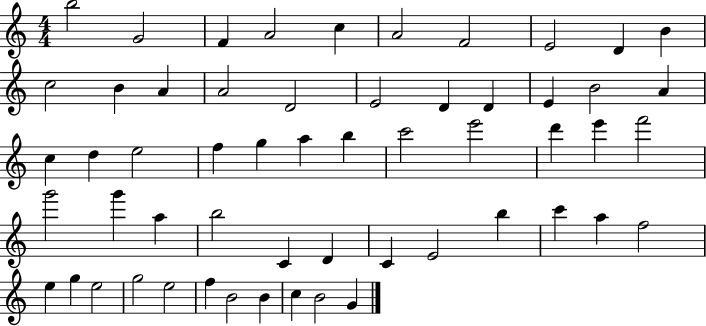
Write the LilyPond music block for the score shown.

{
  \clef treble
  \numericTimeSignature
  \time 4/4
  \key c \major
  b''2 g'2 | f'4 a'2 c''4 | a'2 f'2 | e'2 d'4 b'4 | \break c''2 b'4 a'4 | a'2 d'2 | e'2 d'4 d'4 | e'4 b'2 a'4 | \break c''4 d''4 e''2 | f''4 g''4 a''4 b''4 | c'''2 e'''2 | d'''4 e'''4 f'''2 | \break g'''2 g'''4 a''4 | b''2 c'4 d'4 | c'4 e'2 b''4 | c'''4 a''4 f''2 | \break e''4 g''4 e''2 | g''2 e''2 | f''4 b'2 b'4 | c''4 b'2 g'4 | \break \bar "|."
}